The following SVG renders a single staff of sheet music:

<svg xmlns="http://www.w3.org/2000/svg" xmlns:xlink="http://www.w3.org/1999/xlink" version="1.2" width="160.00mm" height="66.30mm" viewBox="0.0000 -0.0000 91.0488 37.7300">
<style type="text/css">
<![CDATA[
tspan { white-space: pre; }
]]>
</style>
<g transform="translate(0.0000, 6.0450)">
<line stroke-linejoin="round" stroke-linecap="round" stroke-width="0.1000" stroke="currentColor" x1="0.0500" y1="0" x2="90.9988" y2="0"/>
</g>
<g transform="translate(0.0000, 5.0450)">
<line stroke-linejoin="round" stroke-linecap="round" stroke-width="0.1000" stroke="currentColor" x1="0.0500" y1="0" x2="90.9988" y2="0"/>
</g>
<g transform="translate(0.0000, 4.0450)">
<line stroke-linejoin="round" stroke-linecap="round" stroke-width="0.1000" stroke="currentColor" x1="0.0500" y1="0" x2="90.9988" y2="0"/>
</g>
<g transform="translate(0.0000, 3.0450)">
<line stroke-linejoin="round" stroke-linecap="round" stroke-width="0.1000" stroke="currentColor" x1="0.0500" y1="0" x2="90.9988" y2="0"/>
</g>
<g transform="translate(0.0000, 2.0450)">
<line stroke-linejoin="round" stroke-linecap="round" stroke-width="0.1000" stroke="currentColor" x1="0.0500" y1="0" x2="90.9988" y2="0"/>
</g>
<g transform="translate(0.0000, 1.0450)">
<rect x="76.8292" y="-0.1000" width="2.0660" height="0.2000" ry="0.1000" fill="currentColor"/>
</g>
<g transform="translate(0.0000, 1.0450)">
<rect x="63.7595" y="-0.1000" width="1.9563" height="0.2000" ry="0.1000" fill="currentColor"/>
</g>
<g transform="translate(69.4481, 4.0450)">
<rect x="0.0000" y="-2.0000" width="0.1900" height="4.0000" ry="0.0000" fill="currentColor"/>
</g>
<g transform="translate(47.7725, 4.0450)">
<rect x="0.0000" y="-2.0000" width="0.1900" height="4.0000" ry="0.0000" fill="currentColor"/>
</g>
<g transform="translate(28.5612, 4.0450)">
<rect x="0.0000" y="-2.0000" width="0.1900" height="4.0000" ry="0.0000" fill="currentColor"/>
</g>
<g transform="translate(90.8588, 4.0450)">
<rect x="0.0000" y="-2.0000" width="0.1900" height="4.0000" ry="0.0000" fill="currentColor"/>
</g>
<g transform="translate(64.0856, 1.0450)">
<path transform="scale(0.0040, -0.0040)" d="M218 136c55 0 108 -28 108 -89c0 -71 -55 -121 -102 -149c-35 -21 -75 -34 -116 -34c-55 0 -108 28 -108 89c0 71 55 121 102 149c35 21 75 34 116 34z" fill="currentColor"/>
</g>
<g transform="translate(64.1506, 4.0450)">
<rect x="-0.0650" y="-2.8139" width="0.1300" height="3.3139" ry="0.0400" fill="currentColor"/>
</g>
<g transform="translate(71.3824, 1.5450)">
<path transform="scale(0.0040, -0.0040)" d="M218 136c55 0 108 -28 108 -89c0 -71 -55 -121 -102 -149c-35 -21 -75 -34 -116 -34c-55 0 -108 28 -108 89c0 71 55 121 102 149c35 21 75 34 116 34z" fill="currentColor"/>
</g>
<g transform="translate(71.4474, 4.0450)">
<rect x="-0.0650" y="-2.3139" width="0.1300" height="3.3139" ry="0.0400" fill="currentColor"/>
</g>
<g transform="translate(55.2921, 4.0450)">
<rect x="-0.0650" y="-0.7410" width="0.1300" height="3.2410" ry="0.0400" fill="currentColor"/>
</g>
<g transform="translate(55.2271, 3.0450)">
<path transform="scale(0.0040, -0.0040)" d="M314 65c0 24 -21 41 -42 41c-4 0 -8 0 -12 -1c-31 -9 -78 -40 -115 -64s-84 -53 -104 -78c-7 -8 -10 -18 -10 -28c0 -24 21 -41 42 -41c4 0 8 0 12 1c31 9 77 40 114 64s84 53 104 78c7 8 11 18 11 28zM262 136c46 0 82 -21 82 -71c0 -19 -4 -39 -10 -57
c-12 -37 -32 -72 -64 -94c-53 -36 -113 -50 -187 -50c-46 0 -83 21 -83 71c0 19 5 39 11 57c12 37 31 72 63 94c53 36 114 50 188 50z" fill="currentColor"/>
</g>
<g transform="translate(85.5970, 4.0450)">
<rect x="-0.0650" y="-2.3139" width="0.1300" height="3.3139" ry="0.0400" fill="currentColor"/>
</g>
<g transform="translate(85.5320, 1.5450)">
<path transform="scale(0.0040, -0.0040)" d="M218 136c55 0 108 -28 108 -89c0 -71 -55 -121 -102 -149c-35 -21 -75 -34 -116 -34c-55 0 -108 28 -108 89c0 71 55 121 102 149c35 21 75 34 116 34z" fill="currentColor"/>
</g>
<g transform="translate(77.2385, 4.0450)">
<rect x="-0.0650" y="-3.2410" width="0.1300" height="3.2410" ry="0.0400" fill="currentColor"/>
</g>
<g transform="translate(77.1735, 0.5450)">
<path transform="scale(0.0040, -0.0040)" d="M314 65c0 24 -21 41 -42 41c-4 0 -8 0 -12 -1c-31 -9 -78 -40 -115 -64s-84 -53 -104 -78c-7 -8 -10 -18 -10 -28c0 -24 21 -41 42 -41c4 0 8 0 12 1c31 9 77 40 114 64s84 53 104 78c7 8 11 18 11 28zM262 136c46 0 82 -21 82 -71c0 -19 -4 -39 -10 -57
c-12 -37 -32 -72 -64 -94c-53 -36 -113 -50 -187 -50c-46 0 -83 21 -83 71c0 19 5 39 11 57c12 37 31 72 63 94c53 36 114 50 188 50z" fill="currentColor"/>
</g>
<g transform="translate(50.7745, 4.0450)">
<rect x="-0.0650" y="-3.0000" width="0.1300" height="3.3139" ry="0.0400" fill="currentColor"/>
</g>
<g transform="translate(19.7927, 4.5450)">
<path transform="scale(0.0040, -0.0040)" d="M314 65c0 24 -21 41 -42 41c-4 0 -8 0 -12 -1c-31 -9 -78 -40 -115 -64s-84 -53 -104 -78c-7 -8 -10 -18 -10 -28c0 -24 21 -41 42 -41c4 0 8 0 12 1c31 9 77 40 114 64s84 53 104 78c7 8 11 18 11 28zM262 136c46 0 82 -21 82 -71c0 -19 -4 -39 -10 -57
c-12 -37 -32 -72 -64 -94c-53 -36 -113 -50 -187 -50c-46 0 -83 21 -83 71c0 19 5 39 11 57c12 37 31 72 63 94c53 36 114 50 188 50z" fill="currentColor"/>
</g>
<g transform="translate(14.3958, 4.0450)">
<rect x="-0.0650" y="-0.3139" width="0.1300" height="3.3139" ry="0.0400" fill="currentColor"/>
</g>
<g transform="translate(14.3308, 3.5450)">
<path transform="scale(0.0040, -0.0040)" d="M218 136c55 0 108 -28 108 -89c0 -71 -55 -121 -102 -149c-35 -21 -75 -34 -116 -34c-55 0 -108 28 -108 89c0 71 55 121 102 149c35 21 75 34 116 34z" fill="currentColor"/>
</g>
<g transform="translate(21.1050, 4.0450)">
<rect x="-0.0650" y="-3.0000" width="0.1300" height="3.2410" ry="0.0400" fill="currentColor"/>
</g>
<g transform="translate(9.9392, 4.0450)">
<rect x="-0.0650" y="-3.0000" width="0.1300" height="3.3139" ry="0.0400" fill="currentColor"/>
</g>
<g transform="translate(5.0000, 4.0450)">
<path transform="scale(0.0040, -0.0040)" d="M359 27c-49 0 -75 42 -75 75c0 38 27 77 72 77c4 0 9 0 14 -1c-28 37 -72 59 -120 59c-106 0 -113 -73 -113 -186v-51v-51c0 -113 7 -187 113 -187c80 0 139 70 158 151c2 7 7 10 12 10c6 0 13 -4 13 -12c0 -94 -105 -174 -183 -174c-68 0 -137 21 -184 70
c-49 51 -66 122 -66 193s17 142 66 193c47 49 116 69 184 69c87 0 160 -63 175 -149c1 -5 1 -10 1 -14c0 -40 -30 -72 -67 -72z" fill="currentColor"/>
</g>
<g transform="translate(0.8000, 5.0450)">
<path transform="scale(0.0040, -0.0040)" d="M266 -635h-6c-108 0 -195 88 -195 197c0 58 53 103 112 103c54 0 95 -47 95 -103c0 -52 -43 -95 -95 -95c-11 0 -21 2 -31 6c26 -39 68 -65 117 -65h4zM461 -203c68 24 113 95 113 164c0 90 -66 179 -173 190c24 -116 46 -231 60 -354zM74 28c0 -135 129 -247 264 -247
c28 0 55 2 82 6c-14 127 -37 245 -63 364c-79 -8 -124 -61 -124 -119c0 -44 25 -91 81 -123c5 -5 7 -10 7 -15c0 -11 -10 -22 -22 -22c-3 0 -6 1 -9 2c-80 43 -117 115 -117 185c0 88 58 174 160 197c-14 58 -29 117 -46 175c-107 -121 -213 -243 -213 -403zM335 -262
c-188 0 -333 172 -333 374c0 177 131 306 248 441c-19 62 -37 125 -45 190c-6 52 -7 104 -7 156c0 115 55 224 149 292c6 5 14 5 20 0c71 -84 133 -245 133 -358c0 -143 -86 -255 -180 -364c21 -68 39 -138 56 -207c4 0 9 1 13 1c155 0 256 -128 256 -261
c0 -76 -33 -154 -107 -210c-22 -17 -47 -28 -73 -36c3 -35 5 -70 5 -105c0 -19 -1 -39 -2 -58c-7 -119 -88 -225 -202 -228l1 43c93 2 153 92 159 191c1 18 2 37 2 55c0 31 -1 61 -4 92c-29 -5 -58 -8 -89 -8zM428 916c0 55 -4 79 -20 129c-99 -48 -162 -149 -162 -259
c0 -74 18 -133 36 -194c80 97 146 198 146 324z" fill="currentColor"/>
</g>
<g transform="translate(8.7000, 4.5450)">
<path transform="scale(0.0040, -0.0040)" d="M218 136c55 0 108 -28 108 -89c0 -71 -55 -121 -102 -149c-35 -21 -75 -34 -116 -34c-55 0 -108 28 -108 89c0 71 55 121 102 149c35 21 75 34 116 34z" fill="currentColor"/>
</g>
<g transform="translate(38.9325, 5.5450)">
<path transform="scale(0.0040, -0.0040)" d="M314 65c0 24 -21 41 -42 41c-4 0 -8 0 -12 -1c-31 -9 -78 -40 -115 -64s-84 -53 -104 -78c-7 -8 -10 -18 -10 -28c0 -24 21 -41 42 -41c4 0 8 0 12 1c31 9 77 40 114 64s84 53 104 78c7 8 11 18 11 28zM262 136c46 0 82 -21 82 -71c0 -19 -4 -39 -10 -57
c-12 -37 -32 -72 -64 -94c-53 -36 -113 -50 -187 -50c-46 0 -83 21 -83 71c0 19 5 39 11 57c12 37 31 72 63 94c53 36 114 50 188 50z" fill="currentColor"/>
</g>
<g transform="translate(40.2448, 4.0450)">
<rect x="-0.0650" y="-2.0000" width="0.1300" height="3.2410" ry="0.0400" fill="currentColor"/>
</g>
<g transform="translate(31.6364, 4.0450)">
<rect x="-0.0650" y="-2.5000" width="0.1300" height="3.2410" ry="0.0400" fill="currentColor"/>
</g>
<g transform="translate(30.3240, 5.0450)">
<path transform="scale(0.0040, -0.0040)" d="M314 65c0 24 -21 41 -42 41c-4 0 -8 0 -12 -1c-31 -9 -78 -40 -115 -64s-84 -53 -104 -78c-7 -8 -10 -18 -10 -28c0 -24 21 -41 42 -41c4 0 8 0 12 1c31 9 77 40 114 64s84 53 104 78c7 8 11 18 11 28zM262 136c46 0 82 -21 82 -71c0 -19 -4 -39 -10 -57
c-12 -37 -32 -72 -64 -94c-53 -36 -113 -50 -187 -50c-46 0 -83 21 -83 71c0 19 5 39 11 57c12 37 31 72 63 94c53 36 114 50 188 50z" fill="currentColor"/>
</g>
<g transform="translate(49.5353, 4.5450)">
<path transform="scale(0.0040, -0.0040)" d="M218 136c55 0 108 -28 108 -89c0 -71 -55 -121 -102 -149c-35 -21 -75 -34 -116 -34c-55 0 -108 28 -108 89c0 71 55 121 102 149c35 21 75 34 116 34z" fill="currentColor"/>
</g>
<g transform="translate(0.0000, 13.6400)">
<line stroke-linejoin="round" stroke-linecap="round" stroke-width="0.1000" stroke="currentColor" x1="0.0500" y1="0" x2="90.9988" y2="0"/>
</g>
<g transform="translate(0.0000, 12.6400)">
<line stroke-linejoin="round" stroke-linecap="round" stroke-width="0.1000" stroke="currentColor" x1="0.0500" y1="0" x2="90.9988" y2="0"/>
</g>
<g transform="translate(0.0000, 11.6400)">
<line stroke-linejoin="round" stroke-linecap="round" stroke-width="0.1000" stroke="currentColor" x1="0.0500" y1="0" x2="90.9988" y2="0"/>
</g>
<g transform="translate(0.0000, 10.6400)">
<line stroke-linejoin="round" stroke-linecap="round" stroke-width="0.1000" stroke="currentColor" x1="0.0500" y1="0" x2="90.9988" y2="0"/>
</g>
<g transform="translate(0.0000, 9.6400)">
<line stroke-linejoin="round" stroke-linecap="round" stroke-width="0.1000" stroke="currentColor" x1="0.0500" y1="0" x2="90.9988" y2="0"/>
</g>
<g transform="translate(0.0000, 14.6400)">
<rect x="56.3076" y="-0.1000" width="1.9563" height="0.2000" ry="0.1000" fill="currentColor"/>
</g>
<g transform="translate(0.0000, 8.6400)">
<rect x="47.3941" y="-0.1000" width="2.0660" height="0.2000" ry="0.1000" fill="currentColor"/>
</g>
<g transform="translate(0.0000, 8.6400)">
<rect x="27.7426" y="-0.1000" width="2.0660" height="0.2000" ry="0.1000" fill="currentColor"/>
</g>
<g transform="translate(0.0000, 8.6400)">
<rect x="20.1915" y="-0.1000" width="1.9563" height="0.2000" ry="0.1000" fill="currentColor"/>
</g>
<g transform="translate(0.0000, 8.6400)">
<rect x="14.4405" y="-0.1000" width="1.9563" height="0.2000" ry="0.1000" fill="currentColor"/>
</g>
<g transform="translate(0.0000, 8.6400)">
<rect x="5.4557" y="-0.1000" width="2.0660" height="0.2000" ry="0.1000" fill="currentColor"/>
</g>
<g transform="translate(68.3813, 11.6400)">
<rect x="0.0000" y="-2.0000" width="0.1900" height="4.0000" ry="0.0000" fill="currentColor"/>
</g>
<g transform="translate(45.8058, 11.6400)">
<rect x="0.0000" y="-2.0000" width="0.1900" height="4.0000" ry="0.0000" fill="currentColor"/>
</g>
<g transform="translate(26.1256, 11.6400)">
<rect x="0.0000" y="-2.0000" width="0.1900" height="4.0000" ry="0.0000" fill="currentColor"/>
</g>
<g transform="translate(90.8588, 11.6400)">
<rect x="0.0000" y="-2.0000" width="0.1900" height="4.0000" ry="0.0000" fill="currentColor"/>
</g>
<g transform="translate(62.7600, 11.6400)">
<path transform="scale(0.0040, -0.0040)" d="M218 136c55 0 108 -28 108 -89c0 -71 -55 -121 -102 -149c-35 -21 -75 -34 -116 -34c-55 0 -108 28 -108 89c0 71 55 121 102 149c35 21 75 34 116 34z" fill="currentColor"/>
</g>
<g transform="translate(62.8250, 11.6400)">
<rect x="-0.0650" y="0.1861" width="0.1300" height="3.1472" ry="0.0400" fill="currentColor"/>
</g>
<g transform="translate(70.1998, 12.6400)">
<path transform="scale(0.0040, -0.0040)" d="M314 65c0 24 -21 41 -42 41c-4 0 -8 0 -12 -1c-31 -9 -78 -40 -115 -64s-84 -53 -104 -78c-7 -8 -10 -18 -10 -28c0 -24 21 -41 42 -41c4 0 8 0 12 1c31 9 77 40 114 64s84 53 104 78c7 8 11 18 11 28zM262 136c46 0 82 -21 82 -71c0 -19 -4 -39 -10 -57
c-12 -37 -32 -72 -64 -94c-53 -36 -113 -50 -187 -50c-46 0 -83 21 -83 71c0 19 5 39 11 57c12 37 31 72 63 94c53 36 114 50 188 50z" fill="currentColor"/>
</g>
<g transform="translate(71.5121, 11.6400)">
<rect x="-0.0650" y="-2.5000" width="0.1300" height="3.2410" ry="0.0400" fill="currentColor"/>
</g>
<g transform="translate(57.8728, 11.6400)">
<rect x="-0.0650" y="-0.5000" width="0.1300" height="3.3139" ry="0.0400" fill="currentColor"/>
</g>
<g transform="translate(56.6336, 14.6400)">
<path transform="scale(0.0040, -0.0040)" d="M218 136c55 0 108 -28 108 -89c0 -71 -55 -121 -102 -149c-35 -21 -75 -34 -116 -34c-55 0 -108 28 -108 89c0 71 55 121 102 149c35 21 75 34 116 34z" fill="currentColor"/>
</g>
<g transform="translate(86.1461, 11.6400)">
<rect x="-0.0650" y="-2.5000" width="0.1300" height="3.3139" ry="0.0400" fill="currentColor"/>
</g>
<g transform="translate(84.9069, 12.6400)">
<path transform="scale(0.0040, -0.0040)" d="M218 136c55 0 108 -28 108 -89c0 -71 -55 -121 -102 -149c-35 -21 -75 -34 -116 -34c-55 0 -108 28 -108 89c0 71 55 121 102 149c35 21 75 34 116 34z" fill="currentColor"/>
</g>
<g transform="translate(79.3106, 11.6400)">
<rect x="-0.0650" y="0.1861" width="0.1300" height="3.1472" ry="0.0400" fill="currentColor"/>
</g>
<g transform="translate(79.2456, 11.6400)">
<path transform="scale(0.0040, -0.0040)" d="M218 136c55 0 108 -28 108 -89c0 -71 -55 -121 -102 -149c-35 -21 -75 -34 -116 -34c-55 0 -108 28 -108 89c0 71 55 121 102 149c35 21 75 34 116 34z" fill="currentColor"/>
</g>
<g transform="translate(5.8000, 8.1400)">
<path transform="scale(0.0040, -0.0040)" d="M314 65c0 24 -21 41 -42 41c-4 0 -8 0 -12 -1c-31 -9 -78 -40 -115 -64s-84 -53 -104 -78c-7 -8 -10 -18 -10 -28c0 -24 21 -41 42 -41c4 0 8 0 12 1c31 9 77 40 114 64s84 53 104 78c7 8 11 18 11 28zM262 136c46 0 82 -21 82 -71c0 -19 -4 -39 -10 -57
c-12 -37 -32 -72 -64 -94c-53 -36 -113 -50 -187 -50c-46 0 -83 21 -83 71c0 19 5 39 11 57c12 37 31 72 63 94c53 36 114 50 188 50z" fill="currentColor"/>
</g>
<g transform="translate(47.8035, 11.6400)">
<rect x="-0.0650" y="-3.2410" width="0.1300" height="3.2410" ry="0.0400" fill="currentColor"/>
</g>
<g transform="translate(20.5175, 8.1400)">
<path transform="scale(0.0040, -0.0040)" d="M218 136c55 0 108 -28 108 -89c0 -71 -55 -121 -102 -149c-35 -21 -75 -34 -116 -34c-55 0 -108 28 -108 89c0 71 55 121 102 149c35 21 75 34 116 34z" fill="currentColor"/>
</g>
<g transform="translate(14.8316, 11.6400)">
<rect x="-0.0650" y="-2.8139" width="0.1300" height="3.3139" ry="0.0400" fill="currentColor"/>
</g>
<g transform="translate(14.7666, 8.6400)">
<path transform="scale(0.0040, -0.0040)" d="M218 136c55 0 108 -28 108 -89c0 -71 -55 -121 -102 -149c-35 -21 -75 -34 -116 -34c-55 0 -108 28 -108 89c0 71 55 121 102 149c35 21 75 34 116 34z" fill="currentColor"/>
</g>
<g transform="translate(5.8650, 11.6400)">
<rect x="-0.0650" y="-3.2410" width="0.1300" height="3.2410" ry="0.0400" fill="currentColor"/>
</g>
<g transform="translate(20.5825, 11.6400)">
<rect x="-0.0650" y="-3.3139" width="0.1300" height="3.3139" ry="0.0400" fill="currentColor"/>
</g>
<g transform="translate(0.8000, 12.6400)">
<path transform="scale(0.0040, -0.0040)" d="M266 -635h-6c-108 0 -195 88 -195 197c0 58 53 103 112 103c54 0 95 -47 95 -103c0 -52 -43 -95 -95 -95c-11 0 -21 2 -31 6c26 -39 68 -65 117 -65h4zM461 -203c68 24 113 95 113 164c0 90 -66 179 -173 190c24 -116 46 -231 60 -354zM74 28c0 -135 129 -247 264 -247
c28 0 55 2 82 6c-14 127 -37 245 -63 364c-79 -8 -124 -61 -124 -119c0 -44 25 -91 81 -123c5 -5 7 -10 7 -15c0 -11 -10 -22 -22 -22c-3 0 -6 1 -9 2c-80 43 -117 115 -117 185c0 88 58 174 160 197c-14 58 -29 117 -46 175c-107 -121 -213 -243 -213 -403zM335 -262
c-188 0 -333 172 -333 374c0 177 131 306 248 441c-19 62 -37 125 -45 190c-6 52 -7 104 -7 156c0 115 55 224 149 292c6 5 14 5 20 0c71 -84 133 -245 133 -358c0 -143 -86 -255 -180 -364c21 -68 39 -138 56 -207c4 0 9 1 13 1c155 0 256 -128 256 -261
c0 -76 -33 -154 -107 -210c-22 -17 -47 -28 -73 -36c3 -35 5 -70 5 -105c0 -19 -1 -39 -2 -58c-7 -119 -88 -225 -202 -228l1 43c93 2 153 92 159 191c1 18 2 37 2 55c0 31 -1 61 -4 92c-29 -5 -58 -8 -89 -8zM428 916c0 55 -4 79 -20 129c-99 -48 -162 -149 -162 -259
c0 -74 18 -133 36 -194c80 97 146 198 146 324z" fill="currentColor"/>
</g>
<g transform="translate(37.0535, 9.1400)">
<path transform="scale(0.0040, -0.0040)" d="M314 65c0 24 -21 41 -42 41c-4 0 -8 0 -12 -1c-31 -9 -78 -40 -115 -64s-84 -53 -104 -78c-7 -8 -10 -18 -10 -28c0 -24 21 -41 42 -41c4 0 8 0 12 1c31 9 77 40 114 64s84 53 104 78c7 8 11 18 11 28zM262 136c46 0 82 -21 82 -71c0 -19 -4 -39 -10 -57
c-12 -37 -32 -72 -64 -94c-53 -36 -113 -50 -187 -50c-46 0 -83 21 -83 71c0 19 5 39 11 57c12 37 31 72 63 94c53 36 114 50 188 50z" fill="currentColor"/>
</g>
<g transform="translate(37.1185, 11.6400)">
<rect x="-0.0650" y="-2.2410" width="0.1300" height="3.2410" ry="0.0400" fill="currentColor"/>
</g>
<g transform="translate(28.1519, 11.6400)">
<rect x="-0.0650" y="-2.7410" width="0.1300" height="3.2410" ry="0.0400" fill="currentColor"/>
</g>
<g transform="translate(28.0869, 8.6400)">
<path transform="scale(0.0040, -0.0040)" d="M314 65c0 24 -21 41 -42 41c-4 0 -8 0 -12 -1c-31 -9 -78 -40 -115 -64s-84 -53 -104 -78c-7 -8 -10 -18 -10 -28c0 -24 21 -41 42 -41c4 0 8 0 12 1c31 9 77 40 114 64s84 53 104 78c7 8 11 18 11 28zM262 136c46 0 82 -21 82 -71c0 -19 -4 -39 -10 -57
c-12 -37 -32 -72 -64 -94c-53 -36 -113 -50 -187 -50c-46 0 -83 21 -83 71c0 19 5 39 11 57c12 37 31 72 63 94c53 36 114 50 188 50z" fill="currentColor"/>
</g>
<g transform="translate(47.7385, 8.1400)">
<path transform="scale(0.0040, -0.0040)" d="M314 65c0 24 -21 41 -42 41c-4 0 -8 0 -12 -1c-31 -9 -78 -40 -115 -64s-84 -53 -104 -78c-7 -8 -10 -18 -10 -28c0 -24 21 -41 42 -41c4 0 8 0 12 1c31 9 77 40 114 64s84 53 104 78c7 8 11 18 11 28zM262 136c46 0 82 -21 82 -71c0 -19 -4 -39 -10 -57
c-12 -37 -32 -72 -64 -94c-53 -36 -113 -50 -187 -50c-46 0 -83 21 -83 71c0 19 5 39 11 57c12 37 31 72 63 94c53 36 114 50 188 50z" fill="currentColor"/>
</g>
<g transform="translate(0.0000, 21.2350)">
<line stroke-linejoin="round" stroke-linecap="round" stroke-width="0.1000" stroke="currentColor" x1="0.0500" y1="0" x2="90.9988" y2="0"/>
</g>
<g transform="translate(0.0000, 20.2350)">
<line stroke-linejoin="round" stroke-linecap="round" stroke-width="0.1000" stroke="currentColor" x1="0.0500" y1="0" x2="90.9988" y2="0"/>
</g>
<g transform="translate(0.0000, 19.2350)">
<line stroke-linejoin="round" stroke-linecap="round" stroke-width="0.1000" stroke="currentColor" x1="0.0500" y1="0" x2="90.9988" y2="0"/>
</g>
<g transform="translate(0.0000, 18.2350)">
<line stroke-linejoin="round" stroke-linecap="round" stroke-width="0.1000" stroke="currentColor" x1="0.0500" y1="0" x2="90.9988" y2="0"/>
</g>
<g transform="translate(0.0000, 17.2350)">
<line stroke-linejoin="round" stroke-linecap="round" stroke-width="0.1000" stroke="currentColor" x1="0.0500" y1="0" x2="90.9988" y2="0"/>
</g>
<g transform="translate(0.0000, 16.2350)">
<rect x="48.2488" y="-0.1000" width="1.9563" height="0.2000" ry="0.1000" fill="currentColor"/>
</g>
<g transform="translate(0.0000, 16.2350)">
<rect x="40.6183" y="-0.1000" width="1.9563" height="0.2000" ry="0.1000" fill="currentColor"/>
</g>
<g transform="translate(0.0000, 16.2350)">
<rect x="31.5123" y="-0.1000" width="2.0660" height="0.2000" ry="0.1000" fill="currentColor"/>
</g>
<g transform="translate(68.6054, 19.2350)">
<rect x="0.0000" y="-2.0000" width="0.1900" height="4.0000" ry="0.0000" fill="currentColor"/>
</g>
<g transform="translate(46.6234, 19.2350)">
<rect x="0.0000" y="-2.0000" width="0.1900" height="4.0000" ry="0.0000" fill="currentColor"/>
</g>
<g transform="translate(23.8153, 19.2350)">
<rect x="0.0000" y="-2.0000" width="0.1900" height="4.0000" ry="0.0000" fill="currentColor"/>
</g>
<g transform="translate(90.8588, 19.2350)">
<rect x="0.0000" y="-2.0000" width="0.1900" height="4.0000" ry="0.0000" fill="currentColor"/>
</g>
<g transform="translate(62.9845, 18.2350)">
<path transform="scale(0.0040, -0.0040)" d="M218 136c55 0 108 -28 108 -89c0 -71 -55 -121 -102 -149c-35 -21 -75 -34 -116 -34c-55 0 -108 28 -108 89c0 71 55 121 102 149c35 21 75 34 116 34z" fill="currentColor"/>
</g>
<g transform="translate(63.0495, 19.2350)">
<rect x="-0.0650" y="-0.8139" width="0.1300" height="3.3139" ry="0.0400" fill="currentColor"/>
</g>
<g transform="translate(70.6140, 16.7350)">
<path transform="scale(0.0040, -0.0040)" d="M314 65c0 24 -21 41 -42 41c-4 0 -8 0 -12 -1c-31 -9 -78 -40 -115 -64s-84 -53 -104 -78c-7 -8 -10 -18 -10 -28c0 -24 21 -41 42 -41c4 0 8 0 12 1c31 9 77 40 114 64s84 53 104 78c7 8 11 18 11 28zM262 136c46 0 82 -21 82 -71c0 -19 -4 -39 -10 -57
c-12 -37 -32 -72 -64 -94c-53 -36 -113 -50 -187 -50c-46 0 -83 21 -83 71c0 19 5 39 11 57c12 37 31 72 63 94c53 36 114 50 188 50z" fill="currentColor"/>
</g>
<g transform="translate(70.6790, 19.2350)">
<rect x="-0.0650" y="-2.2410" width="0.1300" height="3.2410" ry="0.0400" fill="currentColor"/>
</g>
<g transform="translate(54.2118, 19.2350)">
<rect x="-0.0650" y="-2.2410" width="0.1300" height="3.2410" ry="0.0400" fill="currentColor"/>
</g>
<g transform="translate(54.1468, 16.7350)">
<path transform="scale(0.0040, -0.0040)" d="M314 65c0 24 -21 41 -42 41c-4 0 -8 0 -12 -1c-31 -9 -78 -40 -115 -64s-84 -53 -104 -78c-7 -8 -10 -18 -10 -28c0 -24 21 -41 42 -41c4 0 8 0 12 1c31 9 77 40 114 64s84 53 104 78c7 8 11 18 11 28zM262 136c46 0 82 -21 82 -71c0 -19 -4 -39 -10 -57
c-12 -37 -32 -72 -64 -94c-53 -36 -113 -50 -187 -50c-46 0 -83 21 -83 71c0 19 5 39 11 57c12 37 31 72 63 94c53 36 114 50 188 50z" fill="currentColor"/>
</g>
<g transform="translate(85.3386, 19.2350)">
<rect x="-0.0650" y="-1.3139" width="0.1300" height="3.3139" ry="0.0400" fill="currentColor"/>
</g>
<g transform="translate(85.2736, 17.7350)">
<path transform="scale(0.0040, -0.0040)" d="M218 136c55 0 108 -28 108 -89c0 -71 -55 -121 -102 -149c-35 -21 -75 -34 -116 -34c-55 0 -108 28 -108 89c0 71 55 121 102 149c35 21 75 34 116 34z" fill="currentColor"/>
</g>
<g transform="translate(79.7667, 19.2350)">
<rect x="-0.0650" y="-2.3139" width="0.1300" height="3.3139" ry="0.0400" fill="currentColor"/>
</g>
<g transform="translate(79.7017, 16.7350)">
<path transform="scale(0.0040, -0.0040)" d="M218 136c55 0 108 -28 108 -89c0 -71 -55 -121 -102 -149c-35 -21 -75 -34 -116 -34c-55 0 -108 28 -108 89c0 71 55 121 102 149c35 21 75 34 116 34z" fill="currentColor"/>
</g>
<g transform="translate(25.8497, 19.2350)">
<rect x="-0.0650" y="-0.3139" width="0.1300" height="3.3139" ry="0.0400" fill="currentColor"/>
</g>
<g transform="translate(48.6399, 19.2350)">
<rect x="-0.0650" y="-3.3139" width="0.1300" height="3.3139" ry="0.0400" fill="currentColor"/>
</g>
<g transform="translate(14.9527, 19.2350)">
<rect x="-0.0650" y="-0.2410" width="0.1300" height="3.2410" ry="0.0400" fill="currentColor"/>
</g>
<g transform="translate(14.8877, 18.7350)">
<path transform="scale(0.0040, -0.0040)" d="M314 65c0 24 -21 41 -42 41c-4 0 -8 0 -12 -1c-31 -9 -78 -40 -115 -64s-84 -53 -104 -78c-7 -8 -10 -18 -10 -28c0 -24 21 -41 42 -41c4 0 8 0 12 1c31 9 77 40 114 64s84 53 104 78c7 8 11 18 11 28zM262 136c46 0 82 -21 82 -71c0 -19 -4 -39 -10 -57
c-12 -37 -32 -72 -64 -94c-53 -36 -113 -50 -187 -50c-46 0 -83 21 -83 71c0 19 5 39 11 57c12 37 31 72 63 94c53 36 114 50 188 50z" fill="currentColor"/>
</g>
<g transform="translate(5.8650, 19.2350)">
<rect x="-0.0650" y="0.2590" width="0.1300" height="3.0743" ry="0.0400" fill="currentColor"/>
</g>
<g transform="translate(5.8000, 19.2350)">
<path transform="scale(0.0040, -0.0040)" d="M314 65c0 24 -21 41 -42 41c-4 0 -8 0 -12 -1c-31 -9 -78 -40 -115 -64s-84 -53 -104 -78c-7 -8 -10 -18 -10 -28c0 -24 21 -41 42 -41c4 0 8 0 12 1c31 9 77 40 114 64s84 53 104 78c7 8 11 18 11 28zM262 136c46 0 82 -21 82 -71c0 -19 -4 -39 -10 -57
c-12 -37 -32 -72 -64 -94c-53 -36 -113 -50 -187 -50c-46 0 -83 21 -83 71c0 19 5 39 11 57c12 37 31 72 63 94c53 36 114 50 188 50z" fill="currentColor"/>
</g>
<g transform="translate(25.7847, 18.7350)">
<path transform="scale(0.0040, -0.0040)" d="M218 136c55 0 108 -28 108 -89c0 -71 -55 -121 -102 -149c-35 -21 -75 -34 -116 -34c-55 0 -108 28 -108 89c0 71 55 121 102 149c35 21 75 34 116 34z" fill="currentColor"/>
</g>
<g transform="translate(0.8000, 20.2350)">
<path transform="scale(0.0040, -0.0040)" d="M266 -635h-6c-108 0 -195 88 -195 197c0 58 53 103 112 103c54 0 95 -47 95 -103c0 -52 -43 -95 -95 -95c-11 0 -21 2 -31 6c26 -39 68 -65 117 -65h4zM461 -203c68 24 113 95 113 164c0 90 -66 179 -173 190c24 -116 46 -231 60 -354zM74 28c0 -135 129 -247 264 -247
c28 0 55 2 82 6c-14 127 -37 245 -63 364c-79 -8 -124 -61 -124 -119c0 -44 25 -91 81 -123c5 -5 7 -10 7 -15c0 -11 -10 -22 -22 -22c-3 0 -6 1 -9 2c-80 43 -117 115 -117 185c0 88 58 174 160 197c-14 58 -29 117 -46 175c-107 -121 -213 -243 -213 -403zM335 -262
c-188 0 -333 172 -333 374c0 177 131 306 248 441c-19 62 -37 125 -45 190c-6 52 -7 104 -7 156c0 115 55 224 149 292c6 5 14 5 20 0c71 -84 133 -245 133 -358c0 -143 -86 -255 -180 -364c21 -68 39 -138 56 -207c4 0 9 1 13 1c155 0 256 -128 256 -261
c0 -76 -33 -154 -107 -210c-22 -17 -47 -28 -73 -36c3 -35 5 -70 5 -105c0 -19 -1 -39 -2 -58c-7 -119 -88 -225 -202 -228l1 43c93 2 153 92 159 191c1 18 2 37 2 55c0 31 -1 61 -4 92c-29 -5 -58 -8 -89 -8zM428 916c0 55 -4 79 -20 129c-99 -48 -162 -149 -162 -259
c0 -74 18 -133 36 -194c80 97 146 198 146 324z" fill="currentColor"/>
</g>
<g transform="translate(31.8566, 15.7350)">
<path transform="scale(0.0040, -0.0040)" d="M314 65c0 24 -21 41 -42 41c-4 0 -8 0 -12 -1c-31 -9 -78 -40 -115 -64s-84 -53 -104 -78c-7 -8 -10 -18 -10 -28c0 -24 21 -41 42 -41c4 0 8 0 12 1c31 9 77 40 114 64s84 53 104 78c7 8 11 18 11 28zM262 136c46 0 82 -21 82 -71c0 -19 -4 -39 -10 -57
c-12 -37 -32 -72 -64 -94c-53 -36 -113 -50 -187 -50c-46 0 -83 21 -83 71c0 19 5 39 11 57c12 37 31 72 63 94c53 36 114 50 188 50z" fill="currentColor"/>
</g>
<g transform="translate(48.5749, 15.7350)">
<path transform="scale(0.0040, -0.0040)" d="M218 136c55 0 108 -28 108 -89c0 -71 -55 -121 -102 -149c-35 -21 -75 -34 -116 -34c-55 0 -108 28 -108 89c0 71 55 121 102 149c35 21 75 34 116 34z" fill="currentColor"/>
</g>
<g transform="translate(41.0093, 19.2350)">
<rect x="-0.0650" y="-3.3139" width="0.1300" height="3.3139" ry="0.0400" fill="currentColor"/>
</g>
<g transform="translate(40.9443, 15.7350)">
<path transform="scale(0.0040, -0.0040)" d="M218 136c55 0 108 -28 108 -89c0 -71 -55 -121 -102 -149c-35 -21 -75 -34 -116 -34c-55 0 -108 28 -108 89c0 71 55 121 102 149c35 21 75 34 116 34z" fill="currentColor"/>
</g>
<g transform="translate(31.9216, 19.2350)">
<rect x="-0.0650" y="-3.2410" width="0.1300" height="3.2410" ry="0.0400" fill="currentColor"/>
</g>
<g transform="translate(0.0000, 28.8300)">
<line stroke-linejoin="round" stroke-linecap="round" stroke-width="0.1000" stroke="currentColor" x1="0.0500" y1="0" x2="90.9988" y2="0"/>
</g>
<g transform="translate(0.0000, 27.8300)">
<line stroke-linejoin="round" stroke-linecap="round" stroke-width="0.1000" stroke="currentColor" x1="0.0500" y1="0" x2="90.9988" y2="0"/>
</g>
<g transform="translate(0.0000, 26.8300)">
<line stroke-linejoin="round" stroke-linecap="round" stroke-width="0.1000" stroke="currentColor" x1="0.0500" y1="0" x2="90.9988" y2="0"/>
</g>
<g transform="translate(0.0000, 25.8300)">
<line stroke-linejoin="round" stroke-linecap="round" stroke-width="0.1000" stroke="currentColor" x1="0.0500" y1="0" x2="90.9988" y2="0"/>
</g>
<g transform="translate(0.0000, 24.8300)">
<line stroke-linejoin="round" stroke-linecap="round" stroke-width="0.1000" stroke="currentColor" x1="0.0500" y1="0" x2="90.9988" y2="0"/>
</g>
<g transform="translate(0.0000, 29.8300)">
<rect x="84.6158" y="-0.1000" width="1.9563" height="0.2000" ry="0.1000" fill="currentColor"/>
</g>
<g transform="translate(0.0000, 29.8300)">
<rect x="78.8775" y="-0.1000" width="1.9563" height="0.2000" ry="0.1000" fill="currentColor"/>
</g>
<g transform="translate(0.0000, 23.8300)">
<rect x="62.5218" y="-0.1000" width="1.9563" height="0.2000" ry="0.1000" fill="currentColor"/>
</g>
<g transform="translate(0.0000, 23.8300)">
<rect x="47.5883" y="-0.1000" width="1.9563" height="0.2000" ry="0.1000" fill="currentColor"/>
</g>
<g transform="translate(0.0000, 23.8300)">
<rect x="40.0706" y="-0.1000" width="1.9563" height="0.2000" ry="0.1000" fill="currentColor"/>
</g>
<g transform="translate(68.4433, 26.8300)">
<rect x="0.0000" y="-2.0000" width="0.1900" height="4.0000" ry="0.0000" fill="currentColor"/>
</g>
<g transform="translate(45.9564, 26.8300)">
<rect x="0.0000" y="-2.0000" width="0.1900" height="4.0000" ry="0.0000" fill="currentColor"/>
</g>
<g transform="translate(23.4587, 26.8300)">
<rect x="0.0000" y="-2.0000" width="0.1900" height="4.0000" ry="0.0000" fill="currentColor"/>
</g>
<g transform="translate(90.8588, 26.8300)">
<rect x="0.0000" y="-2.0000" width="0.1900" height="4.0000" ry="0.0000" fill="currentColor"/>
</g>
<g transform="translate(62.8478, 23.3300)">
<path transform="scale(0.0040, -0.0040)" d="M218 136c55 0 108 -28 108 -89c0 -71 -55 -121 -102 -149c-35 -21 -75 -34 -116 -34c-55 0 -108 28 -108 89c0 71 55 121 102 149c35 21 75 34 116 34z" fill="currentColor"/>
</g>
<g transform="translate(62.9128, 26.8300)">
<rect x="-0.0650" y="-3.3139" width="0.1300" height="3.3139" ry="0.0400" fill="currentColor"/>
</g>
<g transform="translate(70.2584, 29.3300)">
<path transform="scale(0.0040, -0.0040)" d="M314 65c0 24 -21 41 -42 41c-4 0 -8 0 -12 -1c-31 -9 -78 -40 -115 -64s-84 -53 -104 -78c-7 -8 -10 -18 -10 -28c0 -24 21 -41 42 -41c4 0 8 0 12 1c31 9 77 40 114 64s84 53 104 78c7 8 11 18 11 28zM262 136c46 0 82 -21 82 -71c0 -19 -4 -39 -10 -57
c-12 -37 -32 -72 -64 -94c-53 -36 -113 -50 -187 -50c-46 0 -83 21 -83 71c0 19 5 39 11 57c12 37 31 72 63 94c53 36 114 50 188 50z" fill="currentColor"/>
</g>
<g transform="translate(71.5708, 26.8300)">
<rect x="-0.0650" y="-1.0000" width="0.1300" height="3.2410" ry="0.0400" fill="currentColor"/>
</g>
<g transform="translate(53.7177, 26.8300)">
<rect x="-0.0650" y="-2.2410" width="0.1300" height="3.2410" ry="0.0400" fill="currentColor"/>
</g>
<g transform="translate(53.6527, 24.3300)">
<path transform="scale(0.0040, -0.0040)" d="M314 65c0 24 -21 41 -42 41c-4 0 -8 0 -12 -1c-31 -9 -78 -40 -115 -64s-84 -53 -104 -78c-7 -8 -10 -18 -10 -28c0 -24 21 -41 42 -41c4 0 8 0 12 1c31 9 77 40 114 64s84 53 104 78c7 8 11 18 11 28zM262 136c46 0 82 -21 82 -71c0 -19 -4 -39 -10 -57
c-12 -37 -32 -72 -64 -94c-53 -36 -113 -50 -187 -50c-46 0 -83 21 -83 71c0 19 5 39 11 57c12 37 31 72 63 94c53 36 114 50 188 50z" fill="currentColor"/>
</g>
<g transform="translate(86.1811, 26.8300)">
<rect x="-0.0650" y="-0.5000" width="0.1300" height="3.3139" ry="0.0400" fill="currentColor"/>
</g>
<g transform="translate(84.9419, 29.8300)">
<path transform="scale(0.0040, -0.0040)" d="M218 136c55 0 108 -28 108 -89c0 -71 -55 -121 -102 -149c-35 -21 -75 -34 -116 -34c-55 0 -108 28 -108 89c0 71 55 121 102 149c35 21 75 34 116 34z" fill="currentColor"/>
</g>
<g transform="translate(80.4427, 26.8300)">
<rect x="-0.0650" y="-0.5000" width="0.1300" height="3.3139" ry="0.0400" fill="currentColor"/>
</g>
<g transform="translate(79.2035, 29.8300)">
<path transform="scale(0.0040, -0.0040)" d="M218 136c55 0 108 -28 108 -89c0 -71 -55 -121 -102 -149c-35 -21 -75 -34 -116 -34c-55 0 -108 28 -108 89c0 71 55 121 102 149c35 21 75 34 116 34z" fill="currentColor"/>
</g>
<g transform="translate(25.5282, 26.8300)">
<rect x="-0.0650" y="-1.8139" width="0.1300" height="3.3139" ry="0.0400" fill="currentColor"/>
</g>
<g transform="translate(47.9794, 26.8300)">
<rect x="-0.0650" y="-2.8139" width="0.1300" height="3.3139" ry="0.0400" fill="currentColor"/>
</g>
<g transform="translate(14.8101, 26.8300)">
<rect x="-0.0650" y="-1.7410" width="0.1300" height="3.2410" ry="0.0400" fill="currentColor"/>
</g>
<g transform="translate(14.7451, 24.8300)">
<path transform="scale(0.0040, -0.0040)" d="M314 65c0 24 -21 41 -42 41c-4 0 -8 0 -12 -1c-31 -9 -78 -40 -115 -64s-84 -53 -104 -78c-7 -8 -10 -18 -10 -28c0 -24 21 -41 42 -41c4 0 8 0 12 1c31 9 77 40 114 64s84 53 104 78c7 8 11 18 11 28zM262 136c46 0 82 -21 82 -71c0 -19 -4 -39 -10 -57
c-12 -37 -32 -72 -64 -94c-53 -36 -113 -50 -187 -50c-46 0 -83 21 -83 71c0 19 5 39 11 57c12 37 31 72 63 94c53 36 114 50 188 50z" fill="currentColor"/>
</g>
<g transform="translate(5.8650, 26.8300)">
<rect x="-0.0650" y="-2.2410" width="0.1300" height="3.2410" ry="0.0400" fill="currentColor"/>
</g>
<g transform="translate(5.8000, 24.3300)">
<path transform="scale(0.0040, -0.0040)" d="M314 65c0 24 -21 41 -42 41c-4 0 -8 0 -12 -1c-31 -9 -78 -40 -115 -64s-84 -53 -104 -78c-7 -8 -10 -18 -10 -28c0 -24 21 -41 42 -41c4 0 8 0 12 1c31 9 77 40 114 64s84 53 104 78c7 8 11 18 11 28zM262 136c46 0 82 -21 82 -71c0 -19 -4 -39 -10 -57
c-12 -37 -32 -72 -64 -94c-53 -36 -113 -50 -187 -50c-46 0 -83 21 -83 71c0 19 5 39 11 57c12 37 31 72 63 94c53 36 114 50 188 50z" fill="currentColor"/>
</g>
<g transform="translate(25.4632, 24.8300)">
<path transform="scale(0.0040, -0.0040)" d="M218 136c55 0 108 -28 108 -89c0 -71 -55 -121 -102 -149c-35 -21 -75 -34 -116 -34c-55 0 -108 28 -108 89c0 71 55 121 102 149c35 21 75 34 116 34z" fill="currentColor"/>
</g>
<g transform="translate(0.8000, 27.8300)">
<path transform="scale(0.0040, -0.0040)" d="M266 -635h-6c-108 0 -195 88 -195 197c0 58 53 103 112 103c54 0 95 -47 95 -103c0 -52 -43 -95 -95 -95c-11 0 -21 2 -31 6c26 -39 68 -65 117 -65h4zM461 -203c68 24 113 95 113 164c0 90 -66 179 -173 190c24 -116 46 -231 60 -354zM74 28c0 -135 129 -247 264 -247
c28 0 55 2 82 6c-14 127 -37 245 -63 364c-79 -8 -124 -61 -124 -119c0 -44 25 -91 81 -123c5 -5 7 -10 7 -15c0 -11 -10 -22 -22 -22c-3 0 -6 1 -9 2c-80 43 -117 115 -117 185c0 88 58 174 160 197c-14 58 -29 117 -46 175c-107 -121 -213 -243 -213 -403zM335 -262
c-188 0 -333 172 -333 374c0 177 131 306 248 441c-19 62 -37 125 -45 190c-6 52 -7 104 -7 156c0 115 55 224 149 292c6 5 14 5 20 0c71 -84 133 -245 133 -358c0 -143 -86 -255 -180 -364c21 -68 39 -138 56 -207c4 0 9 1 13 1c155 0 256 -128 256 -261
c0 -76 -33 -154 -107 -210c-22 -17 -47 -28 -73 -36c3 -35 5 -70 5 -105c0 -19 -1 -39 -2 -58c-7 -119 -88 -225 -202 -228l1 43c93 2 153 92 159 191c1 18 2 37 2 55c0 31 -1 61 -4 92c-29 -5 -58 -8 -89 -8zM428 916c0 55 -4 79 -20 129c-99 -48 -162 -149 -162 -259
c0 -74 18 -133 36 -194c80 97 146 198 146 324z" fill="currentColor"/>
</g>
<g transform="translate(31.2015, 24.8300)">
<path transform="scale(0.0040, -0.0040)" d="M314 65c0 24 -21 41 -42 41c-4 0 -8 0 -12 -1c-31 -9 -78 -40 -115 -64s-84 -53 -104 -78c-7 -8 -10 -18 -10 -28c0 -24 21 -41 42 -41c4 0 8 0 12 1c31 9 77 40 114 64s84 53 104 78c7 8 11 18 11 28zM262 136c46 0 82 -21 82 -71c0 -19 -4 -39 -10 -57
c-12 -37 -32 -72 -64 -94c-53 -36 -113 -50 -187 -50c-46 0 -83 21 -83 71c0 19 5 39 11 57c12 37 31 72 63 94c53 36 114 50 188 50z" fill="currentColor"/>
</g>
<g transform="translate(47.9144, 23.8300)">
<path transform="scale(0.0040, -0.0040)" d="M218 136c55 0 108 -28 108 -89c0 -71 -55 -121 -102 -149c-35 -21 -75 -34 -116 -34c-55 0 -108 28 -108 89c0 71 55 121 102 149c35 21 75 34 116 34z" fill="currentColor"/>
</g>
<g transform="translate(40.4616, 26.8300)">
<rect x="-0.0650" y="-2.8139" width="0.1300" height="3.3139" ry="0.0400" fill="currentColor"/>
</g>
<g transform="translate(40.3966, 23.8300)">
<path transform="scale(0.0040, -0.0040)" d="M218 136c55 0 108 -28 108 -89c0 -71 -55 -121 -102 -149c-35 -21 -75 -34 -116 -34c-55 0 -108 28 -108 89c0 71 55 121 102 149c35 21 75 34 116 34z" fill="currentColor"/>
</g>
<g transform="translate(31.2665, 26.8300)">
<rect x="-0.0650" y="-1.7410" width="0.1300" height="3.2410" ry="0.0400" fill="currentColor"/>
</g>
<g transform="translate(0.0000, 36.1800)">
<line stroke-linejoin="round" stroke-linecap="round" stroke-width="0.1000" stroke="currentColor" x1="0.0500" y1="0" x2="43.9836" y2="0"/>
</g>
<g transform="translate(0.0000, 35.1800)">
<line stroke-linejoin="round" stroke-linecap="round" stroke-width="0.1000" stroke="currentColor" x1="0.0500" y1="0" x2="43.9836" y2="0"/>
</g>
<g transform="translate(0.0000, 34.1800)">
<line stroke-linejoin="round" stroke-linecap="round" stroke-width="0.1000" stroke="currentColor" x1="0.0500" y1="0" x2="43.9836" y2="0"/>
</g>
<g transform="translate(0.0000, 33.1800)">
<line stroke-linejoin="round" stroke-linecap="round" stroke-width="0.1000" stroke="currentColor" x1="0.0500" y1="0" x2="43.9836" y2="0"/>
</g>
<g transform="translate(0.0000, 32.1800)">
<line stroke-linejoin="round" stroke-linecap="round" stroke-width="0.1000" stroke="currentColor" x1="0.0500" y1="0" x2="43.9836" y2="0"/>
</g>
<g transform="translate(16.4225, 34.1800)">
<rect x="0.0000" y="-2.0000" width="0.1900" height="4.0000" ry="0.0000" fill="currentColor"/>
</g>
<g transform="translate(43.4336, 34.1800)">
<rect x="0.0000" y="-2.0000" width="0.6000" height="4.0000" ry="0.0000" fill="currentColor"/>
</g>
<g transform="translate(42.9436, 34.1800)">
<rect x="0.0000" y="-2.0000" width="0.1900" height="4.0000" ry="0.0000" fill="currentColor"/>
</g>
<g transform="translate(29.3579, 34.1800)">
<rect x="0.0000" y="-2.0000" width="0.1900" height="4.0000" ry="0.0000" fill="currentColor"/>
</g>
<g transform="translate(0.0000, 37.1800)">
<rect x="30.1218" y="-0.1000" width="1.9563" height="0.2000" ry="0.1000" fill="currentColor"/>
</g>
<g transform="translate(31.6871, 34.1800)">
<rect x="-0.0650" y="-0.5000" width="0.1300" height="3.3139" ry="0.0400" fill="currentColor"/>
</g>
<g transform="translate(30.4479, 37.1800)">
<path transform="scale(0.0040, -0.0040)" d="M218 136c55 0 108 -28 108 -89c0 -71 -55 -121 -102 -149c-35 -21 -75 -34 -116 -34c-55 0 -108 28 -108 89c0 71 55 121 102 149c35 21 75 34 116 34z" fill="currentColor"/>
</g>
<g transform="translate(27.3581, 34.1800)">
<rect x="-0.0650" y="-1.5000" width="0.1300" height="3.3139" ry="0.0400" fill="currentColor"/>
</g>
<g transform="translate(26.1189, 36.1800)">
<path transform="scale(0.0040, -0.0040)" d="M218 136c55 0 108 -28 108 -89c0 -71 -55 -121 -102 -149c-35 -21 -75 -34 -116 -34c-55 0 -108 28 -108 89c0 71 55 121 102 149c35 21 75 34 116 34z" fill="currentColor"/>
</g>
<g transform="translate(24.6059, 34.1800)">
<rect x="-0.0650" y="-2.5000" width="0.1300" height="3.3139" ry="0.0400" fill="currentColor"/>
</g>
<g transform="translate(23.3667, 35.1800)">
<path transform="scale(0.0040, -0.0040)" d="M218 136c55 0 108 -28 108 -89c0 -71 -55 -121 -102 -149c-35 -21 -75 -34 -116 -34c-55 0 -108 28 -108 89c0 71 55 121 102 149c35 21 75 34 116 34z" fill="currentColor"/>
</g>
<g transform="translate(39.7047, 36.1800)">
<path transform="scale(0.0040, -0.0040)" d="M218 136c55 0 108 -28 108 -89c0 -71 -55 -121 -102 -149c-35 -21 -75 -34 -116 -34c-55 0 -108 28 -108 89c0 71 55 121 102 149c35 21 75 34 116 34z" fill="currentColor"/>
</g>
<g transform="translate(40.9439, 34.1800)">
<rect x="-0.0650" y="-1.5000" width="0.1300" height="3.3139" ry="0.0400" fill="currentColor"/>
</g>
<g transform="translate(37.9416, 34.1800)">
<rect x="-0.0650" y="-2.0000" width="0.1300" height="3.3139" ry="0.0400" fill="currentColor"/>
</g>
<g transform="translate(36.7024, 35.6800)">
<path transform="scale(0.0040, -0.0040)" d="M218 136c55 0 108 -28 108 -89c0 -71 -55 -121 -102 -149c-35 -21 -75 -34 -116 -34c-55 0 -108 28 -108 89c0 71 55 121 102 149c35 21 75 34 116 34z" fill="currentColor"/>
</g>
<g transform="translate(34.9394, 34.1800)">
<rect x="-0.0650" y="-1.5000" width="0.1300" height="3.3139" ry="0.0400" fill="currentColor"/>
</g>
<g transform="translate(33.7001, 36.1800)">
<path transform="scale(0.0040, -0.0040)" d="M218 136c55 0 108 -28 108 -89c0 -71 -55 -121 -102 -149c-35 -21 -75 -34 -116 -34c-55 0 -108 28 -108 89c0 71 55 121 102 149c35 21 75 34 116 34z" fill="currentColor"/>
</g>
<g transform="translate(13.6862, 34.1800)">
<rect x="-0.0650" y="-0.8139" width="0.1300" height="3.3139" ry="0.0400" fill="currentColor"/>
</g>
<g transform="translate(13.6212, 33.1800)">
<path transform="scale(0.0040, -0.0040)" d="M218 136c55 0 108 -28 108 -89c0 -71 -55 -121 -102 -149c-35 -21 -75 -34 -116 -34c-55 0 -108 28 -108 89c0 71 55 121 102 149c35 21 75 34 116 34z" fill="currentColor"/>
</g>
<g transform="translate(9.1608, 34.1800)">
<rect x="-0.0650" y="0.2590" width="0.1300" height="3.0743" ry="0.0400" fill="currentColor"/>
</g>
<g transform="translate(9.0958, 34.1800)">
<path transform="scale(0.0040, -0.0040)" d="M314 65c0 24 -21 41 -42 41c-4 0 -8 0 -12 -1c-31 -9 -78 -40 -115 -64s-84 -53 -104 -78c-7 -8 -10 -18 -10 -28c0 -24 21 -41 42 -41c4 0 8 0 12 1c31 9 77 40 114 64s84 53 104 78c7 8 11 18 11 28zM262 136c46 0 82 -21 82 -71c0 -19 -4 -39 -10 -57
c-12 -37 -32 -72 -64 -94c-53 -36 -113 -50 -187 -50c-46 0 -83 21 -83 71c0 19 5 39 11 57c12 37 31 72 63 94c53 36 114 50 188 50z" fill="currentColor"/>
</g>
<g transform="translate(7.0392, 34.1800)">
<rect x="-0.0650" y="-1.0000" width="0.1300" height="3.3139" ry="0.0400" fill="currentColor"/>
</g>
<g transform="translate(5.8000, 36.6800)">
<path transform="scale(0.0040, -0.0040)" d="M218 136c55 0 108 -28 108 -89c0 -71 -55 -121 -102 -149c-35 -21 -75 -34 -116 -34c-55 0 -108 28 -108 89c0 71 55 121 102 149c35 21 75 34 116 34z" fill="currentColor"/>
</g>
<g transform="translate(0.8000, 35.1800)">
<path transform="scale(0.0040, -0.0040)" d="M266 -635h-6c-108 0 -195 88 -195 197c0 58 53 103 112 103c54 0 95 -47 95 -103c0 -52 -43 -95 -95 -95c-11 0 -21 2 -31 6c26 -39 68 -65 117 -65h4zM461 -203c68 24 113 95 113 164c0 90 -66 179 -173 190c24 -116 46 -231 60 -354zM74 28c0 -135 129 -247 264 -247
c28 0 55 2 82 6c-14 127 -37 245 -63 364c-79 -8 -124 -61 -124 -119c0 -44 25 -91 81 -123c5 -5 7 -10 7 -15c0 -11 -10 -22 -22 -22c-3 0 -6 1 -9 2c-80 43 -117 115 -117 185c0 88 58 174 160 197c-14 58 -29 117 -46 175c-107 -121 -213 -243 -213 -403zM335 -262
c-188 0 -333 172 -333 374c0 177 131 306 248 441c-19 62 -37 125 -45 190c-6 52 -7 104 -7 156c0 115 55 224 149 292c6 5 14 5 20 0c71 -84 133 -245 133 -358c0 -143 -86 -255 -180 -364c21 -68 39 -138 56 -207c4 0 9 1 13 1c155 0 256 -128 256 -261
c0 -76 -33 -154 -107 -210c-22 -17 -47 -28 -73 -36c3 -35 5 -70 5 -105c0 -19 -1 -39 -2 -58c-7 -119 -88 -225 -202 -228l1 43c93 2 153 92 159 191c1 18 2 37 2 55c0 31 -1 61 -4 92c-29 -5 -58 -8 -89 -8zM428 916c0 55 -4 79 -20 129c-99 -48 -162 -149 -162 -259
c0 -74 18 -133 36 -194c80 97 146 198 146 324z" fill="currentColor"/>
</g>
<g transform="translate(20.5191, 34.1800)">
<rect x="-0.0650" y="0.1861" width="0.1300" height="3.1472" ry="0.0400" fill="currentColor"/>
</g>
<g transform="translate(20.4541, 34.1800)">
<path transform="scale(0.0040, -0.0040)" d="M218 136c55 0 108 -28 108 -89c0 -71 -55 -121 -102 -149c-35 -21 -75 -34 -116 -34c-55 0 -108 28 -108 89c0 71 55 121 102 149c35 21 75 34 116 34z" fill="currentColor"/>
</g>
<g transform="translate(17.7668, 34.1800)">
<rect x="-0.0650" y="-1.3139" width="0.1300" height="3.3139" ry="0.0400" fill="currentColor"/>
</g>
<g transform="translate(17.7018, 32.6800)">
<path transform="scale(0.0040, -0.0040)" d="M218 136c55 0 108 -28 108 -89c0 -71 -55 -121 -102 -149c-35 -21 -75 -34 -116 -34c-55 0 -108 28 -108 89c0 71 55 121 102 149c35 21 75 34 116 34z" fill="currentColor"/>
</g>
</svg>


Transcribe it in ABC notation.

X:1
T:
M:C
L:1/8
K:C
A2 c2 A4 | G4 F4 | A2 d4 a2 | g2 b4 g2 |
b4 a2 b2 | a4 g4 | b4 C2 B2 | G4 B2 G2 |
B4 c4 | c2 b4 b2 | b2 g4 d2 | g4 g2 e2 |
g4 f4 | f2 f4 a2 | a2 g4 b2 | D4 C2 C2 |
D2 B4 d2 | e2 B2 G2 E2 | C2 E2 F2 E2 |]